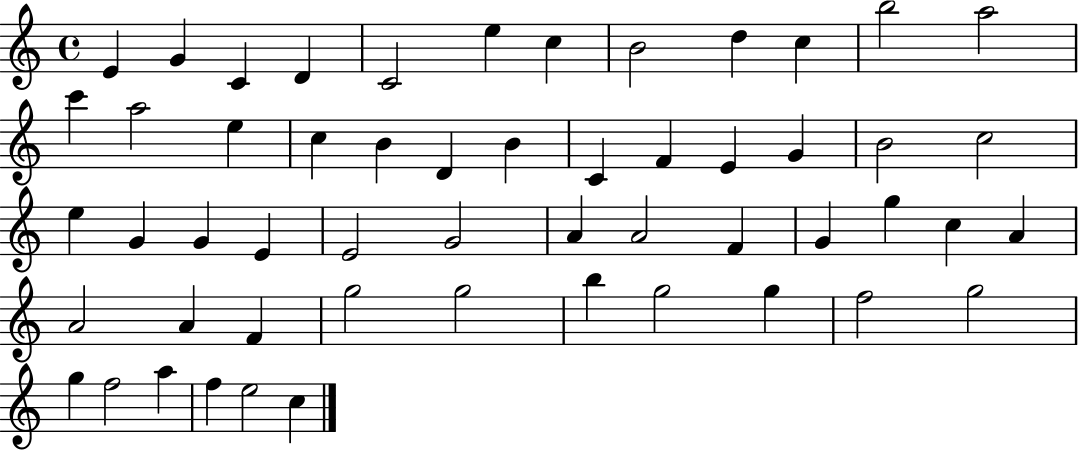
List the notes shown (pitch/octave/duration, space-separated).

E4/q G4/q C4/q D4/q C4/h E5/q C5/q B4/h D5/q C5/q B5/h A5/h C6/q A5/h E5/q C5/q B4/q D4/q B4/q C4/q F4/q E4/q G4/q B4/h C5/h E5/q G4/q G4/q E4/q E4/h G4/h A4/q A4/h F4/q G4/q G5/q C5/q A4/q A4/h A4/q F4/q G5/h G5/h B5/q G5/h G5/q F5/h G5/h G5/q F5/h A5/q F5/q E5/h C5/q